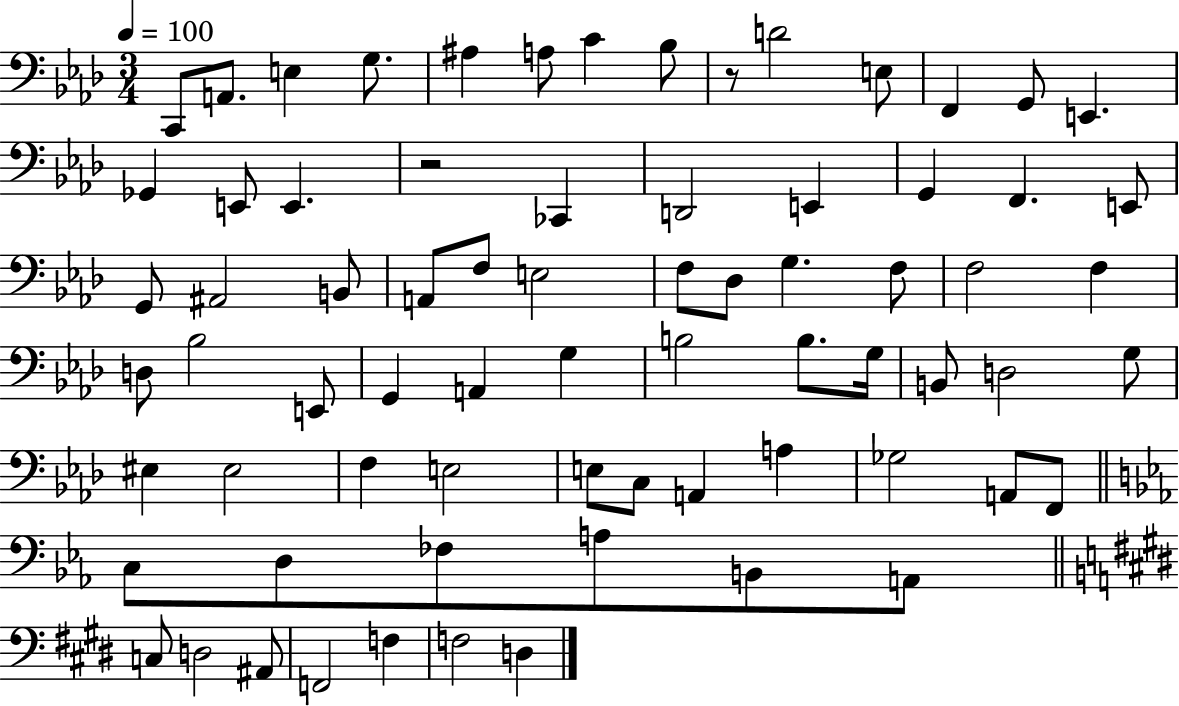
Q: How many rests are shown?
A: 2